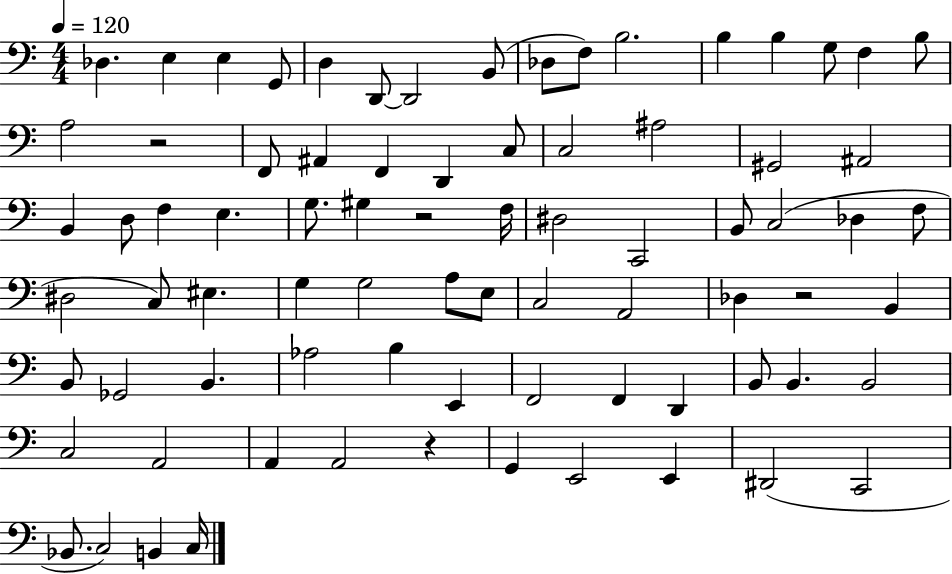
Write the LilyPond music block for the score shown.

{
  \clef bass
  \numericTimeSignature
  \time 4/4
  \key c \major
  \tempo 4 = 120
  des4. e4 e4 g,8 | d4 d,8~ d,2 b,8( | des8 f8) b2. | b4 b4 g8 f4 b8 | \break a2 r2 | f,8 ais,4 f,4 d,4 c8 | c2 ais2 | gis,2 ais,2 | \break b,4 d8 f4 e4. | g8. gis4 r2 f16 | dis2 c,2 | b,8 c2( des4 f8 | \break dis2 c8) eis4. | g4 g2 a8 e8 | c2 a,2 | des4 r2 b,4 | \break b,8 ges,2 b,4. | aes2 b4 e,4 | f,2 f,4 d,4 | b,8 b,4. b,2 | \break c2 a,2 | a,4 a,2 r4 | g,4 e,2 e,4 | dis,2( c,2 | \break bes,8. c2) b,4 c16 | \bar "|."
}